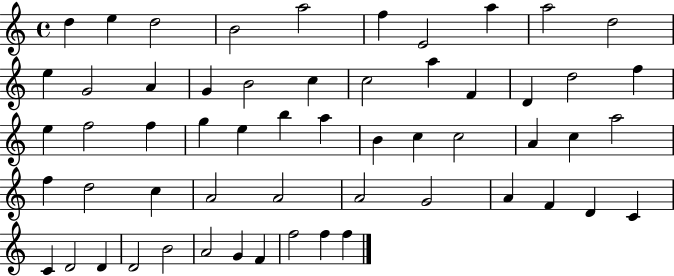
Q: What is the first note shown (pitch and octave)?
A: D5